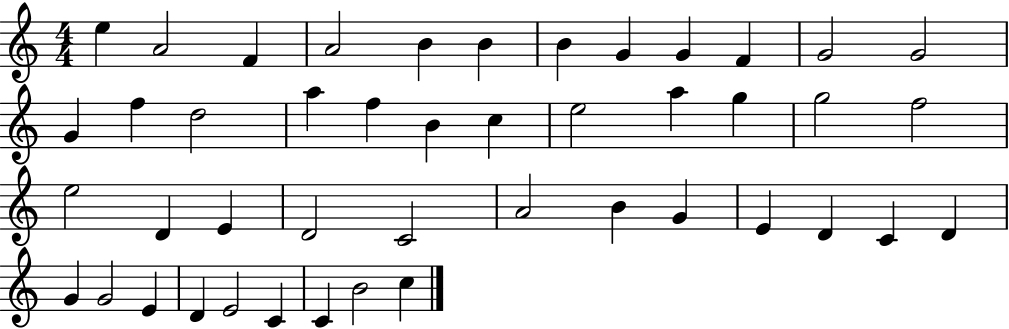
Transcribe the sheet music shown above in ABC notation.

X:1
T:
M:4/4
L:1/8
K:C
e2 A4 F2 | A4 B2 B2 | B2 G2 G2 F2 | G4 G4 |
G2 f2 d4 | a2 f2 B2 c2 | e4 a2 g2 | g4 f4 |
e4 D2 E2 | D4 C4 | A4 B2 G2 | E2 D2 C2 D2 |
G2 G4 E2 | D2 E4 C2 | C2 B4 c2 |]